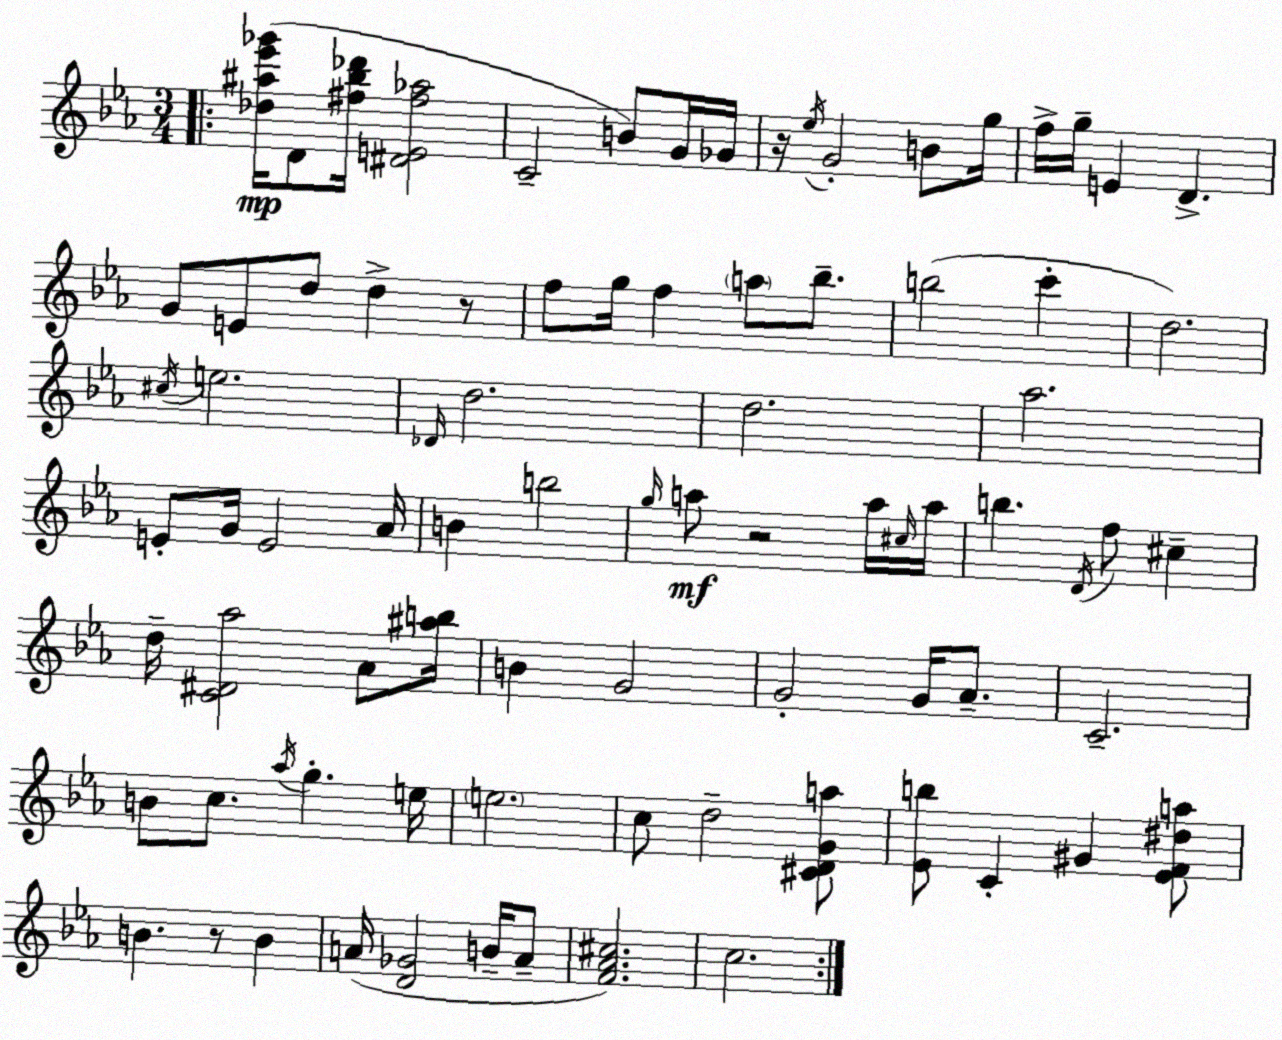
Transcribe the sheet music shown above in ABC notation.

X:1
T:
M:3/4
L:1/8
K:Eb
|: (!mp![_d^ae'_g']/2 =D [^fb_d']/2 [^D=E^f_a]4 | !tenuto!C4 =B) G/2 _G/2 | z/2 {/e/2} .G4 =B g/2 | !accent!f/2 !tenuto!g/2 =E2 !accent!D3 |
G =E d !accent!d2 z | f g/2 f2 =a !tenuto!b3/2 | (=b4 .c'2 | d6) |
{/^c/2} =e6 | {_D/2} =d6 | d6 | a6 |
.=E G/2 =E4 A/2 | =B2 =b4 | {g/2} !mf!=a z4 =a/2 {^c/2} =a/2 | =b3 {/D/2} f !tenuto!^c2 |
!tenuto!d/2 [C^Da]4 A [^a=b]/2 | =B2 G4 | .G4 G/2 !tenuto!A3/2 | !tenuto!C6 |
=B c3/2 {/a/2} .g3 =e/2 | =e6 | c !tenuto!d4 [^CDG=a] | [E=b] .C2 ^G2 [EF^d=a] |
=B3 z =B2 | (=A/2 [D_G]4 !tenuto!=B/2 !tenuto!=A | [FA^c]6) | c6 :|